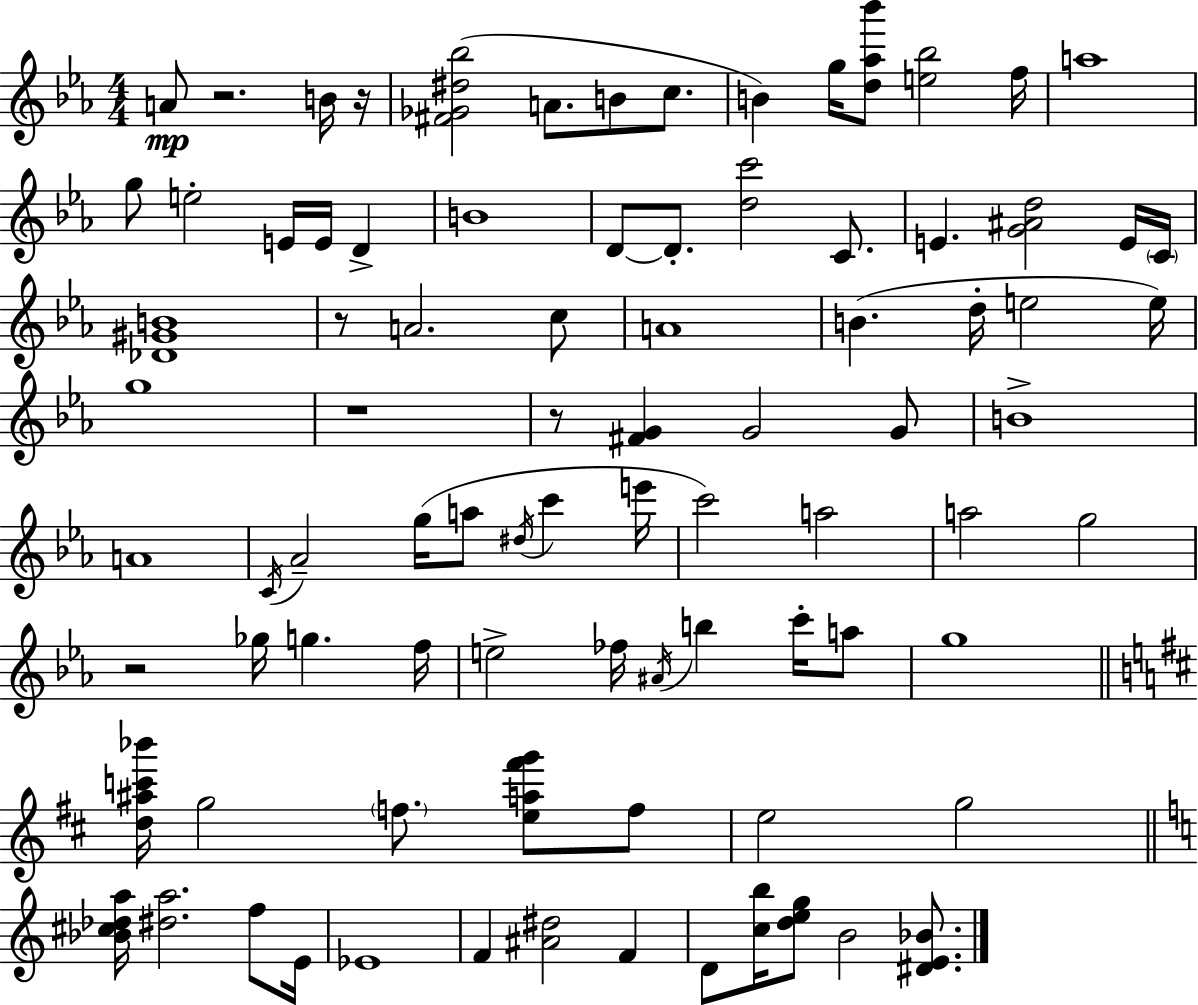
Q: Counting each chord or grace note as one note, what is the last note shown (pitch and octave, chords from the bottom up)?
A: [D#4,E4,Bb4]